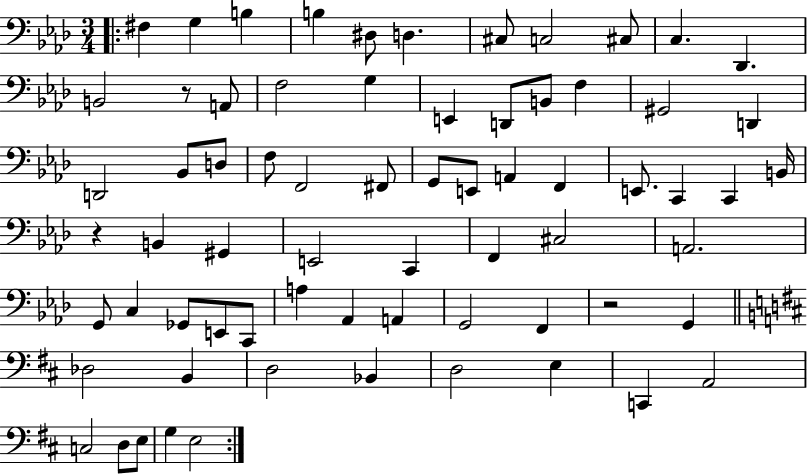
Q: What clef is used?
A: bass